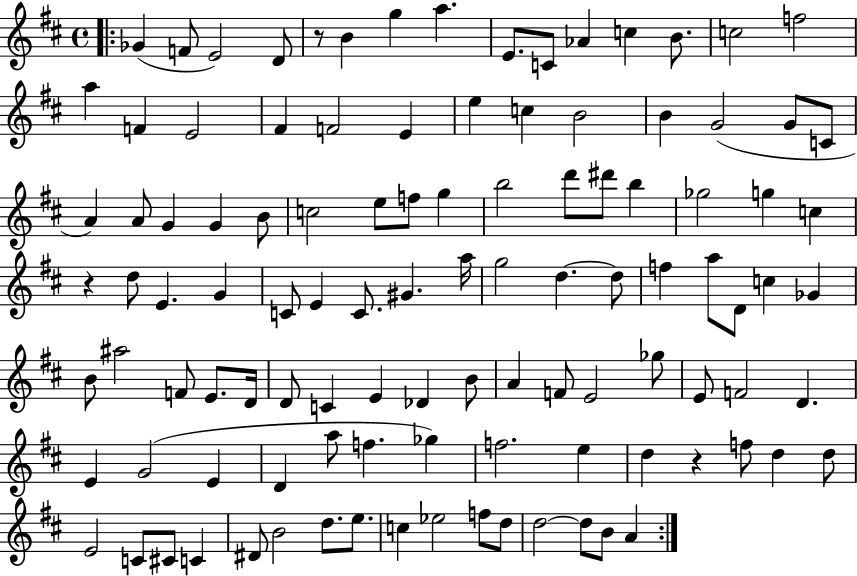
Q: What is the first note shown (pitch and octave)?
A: Gb4